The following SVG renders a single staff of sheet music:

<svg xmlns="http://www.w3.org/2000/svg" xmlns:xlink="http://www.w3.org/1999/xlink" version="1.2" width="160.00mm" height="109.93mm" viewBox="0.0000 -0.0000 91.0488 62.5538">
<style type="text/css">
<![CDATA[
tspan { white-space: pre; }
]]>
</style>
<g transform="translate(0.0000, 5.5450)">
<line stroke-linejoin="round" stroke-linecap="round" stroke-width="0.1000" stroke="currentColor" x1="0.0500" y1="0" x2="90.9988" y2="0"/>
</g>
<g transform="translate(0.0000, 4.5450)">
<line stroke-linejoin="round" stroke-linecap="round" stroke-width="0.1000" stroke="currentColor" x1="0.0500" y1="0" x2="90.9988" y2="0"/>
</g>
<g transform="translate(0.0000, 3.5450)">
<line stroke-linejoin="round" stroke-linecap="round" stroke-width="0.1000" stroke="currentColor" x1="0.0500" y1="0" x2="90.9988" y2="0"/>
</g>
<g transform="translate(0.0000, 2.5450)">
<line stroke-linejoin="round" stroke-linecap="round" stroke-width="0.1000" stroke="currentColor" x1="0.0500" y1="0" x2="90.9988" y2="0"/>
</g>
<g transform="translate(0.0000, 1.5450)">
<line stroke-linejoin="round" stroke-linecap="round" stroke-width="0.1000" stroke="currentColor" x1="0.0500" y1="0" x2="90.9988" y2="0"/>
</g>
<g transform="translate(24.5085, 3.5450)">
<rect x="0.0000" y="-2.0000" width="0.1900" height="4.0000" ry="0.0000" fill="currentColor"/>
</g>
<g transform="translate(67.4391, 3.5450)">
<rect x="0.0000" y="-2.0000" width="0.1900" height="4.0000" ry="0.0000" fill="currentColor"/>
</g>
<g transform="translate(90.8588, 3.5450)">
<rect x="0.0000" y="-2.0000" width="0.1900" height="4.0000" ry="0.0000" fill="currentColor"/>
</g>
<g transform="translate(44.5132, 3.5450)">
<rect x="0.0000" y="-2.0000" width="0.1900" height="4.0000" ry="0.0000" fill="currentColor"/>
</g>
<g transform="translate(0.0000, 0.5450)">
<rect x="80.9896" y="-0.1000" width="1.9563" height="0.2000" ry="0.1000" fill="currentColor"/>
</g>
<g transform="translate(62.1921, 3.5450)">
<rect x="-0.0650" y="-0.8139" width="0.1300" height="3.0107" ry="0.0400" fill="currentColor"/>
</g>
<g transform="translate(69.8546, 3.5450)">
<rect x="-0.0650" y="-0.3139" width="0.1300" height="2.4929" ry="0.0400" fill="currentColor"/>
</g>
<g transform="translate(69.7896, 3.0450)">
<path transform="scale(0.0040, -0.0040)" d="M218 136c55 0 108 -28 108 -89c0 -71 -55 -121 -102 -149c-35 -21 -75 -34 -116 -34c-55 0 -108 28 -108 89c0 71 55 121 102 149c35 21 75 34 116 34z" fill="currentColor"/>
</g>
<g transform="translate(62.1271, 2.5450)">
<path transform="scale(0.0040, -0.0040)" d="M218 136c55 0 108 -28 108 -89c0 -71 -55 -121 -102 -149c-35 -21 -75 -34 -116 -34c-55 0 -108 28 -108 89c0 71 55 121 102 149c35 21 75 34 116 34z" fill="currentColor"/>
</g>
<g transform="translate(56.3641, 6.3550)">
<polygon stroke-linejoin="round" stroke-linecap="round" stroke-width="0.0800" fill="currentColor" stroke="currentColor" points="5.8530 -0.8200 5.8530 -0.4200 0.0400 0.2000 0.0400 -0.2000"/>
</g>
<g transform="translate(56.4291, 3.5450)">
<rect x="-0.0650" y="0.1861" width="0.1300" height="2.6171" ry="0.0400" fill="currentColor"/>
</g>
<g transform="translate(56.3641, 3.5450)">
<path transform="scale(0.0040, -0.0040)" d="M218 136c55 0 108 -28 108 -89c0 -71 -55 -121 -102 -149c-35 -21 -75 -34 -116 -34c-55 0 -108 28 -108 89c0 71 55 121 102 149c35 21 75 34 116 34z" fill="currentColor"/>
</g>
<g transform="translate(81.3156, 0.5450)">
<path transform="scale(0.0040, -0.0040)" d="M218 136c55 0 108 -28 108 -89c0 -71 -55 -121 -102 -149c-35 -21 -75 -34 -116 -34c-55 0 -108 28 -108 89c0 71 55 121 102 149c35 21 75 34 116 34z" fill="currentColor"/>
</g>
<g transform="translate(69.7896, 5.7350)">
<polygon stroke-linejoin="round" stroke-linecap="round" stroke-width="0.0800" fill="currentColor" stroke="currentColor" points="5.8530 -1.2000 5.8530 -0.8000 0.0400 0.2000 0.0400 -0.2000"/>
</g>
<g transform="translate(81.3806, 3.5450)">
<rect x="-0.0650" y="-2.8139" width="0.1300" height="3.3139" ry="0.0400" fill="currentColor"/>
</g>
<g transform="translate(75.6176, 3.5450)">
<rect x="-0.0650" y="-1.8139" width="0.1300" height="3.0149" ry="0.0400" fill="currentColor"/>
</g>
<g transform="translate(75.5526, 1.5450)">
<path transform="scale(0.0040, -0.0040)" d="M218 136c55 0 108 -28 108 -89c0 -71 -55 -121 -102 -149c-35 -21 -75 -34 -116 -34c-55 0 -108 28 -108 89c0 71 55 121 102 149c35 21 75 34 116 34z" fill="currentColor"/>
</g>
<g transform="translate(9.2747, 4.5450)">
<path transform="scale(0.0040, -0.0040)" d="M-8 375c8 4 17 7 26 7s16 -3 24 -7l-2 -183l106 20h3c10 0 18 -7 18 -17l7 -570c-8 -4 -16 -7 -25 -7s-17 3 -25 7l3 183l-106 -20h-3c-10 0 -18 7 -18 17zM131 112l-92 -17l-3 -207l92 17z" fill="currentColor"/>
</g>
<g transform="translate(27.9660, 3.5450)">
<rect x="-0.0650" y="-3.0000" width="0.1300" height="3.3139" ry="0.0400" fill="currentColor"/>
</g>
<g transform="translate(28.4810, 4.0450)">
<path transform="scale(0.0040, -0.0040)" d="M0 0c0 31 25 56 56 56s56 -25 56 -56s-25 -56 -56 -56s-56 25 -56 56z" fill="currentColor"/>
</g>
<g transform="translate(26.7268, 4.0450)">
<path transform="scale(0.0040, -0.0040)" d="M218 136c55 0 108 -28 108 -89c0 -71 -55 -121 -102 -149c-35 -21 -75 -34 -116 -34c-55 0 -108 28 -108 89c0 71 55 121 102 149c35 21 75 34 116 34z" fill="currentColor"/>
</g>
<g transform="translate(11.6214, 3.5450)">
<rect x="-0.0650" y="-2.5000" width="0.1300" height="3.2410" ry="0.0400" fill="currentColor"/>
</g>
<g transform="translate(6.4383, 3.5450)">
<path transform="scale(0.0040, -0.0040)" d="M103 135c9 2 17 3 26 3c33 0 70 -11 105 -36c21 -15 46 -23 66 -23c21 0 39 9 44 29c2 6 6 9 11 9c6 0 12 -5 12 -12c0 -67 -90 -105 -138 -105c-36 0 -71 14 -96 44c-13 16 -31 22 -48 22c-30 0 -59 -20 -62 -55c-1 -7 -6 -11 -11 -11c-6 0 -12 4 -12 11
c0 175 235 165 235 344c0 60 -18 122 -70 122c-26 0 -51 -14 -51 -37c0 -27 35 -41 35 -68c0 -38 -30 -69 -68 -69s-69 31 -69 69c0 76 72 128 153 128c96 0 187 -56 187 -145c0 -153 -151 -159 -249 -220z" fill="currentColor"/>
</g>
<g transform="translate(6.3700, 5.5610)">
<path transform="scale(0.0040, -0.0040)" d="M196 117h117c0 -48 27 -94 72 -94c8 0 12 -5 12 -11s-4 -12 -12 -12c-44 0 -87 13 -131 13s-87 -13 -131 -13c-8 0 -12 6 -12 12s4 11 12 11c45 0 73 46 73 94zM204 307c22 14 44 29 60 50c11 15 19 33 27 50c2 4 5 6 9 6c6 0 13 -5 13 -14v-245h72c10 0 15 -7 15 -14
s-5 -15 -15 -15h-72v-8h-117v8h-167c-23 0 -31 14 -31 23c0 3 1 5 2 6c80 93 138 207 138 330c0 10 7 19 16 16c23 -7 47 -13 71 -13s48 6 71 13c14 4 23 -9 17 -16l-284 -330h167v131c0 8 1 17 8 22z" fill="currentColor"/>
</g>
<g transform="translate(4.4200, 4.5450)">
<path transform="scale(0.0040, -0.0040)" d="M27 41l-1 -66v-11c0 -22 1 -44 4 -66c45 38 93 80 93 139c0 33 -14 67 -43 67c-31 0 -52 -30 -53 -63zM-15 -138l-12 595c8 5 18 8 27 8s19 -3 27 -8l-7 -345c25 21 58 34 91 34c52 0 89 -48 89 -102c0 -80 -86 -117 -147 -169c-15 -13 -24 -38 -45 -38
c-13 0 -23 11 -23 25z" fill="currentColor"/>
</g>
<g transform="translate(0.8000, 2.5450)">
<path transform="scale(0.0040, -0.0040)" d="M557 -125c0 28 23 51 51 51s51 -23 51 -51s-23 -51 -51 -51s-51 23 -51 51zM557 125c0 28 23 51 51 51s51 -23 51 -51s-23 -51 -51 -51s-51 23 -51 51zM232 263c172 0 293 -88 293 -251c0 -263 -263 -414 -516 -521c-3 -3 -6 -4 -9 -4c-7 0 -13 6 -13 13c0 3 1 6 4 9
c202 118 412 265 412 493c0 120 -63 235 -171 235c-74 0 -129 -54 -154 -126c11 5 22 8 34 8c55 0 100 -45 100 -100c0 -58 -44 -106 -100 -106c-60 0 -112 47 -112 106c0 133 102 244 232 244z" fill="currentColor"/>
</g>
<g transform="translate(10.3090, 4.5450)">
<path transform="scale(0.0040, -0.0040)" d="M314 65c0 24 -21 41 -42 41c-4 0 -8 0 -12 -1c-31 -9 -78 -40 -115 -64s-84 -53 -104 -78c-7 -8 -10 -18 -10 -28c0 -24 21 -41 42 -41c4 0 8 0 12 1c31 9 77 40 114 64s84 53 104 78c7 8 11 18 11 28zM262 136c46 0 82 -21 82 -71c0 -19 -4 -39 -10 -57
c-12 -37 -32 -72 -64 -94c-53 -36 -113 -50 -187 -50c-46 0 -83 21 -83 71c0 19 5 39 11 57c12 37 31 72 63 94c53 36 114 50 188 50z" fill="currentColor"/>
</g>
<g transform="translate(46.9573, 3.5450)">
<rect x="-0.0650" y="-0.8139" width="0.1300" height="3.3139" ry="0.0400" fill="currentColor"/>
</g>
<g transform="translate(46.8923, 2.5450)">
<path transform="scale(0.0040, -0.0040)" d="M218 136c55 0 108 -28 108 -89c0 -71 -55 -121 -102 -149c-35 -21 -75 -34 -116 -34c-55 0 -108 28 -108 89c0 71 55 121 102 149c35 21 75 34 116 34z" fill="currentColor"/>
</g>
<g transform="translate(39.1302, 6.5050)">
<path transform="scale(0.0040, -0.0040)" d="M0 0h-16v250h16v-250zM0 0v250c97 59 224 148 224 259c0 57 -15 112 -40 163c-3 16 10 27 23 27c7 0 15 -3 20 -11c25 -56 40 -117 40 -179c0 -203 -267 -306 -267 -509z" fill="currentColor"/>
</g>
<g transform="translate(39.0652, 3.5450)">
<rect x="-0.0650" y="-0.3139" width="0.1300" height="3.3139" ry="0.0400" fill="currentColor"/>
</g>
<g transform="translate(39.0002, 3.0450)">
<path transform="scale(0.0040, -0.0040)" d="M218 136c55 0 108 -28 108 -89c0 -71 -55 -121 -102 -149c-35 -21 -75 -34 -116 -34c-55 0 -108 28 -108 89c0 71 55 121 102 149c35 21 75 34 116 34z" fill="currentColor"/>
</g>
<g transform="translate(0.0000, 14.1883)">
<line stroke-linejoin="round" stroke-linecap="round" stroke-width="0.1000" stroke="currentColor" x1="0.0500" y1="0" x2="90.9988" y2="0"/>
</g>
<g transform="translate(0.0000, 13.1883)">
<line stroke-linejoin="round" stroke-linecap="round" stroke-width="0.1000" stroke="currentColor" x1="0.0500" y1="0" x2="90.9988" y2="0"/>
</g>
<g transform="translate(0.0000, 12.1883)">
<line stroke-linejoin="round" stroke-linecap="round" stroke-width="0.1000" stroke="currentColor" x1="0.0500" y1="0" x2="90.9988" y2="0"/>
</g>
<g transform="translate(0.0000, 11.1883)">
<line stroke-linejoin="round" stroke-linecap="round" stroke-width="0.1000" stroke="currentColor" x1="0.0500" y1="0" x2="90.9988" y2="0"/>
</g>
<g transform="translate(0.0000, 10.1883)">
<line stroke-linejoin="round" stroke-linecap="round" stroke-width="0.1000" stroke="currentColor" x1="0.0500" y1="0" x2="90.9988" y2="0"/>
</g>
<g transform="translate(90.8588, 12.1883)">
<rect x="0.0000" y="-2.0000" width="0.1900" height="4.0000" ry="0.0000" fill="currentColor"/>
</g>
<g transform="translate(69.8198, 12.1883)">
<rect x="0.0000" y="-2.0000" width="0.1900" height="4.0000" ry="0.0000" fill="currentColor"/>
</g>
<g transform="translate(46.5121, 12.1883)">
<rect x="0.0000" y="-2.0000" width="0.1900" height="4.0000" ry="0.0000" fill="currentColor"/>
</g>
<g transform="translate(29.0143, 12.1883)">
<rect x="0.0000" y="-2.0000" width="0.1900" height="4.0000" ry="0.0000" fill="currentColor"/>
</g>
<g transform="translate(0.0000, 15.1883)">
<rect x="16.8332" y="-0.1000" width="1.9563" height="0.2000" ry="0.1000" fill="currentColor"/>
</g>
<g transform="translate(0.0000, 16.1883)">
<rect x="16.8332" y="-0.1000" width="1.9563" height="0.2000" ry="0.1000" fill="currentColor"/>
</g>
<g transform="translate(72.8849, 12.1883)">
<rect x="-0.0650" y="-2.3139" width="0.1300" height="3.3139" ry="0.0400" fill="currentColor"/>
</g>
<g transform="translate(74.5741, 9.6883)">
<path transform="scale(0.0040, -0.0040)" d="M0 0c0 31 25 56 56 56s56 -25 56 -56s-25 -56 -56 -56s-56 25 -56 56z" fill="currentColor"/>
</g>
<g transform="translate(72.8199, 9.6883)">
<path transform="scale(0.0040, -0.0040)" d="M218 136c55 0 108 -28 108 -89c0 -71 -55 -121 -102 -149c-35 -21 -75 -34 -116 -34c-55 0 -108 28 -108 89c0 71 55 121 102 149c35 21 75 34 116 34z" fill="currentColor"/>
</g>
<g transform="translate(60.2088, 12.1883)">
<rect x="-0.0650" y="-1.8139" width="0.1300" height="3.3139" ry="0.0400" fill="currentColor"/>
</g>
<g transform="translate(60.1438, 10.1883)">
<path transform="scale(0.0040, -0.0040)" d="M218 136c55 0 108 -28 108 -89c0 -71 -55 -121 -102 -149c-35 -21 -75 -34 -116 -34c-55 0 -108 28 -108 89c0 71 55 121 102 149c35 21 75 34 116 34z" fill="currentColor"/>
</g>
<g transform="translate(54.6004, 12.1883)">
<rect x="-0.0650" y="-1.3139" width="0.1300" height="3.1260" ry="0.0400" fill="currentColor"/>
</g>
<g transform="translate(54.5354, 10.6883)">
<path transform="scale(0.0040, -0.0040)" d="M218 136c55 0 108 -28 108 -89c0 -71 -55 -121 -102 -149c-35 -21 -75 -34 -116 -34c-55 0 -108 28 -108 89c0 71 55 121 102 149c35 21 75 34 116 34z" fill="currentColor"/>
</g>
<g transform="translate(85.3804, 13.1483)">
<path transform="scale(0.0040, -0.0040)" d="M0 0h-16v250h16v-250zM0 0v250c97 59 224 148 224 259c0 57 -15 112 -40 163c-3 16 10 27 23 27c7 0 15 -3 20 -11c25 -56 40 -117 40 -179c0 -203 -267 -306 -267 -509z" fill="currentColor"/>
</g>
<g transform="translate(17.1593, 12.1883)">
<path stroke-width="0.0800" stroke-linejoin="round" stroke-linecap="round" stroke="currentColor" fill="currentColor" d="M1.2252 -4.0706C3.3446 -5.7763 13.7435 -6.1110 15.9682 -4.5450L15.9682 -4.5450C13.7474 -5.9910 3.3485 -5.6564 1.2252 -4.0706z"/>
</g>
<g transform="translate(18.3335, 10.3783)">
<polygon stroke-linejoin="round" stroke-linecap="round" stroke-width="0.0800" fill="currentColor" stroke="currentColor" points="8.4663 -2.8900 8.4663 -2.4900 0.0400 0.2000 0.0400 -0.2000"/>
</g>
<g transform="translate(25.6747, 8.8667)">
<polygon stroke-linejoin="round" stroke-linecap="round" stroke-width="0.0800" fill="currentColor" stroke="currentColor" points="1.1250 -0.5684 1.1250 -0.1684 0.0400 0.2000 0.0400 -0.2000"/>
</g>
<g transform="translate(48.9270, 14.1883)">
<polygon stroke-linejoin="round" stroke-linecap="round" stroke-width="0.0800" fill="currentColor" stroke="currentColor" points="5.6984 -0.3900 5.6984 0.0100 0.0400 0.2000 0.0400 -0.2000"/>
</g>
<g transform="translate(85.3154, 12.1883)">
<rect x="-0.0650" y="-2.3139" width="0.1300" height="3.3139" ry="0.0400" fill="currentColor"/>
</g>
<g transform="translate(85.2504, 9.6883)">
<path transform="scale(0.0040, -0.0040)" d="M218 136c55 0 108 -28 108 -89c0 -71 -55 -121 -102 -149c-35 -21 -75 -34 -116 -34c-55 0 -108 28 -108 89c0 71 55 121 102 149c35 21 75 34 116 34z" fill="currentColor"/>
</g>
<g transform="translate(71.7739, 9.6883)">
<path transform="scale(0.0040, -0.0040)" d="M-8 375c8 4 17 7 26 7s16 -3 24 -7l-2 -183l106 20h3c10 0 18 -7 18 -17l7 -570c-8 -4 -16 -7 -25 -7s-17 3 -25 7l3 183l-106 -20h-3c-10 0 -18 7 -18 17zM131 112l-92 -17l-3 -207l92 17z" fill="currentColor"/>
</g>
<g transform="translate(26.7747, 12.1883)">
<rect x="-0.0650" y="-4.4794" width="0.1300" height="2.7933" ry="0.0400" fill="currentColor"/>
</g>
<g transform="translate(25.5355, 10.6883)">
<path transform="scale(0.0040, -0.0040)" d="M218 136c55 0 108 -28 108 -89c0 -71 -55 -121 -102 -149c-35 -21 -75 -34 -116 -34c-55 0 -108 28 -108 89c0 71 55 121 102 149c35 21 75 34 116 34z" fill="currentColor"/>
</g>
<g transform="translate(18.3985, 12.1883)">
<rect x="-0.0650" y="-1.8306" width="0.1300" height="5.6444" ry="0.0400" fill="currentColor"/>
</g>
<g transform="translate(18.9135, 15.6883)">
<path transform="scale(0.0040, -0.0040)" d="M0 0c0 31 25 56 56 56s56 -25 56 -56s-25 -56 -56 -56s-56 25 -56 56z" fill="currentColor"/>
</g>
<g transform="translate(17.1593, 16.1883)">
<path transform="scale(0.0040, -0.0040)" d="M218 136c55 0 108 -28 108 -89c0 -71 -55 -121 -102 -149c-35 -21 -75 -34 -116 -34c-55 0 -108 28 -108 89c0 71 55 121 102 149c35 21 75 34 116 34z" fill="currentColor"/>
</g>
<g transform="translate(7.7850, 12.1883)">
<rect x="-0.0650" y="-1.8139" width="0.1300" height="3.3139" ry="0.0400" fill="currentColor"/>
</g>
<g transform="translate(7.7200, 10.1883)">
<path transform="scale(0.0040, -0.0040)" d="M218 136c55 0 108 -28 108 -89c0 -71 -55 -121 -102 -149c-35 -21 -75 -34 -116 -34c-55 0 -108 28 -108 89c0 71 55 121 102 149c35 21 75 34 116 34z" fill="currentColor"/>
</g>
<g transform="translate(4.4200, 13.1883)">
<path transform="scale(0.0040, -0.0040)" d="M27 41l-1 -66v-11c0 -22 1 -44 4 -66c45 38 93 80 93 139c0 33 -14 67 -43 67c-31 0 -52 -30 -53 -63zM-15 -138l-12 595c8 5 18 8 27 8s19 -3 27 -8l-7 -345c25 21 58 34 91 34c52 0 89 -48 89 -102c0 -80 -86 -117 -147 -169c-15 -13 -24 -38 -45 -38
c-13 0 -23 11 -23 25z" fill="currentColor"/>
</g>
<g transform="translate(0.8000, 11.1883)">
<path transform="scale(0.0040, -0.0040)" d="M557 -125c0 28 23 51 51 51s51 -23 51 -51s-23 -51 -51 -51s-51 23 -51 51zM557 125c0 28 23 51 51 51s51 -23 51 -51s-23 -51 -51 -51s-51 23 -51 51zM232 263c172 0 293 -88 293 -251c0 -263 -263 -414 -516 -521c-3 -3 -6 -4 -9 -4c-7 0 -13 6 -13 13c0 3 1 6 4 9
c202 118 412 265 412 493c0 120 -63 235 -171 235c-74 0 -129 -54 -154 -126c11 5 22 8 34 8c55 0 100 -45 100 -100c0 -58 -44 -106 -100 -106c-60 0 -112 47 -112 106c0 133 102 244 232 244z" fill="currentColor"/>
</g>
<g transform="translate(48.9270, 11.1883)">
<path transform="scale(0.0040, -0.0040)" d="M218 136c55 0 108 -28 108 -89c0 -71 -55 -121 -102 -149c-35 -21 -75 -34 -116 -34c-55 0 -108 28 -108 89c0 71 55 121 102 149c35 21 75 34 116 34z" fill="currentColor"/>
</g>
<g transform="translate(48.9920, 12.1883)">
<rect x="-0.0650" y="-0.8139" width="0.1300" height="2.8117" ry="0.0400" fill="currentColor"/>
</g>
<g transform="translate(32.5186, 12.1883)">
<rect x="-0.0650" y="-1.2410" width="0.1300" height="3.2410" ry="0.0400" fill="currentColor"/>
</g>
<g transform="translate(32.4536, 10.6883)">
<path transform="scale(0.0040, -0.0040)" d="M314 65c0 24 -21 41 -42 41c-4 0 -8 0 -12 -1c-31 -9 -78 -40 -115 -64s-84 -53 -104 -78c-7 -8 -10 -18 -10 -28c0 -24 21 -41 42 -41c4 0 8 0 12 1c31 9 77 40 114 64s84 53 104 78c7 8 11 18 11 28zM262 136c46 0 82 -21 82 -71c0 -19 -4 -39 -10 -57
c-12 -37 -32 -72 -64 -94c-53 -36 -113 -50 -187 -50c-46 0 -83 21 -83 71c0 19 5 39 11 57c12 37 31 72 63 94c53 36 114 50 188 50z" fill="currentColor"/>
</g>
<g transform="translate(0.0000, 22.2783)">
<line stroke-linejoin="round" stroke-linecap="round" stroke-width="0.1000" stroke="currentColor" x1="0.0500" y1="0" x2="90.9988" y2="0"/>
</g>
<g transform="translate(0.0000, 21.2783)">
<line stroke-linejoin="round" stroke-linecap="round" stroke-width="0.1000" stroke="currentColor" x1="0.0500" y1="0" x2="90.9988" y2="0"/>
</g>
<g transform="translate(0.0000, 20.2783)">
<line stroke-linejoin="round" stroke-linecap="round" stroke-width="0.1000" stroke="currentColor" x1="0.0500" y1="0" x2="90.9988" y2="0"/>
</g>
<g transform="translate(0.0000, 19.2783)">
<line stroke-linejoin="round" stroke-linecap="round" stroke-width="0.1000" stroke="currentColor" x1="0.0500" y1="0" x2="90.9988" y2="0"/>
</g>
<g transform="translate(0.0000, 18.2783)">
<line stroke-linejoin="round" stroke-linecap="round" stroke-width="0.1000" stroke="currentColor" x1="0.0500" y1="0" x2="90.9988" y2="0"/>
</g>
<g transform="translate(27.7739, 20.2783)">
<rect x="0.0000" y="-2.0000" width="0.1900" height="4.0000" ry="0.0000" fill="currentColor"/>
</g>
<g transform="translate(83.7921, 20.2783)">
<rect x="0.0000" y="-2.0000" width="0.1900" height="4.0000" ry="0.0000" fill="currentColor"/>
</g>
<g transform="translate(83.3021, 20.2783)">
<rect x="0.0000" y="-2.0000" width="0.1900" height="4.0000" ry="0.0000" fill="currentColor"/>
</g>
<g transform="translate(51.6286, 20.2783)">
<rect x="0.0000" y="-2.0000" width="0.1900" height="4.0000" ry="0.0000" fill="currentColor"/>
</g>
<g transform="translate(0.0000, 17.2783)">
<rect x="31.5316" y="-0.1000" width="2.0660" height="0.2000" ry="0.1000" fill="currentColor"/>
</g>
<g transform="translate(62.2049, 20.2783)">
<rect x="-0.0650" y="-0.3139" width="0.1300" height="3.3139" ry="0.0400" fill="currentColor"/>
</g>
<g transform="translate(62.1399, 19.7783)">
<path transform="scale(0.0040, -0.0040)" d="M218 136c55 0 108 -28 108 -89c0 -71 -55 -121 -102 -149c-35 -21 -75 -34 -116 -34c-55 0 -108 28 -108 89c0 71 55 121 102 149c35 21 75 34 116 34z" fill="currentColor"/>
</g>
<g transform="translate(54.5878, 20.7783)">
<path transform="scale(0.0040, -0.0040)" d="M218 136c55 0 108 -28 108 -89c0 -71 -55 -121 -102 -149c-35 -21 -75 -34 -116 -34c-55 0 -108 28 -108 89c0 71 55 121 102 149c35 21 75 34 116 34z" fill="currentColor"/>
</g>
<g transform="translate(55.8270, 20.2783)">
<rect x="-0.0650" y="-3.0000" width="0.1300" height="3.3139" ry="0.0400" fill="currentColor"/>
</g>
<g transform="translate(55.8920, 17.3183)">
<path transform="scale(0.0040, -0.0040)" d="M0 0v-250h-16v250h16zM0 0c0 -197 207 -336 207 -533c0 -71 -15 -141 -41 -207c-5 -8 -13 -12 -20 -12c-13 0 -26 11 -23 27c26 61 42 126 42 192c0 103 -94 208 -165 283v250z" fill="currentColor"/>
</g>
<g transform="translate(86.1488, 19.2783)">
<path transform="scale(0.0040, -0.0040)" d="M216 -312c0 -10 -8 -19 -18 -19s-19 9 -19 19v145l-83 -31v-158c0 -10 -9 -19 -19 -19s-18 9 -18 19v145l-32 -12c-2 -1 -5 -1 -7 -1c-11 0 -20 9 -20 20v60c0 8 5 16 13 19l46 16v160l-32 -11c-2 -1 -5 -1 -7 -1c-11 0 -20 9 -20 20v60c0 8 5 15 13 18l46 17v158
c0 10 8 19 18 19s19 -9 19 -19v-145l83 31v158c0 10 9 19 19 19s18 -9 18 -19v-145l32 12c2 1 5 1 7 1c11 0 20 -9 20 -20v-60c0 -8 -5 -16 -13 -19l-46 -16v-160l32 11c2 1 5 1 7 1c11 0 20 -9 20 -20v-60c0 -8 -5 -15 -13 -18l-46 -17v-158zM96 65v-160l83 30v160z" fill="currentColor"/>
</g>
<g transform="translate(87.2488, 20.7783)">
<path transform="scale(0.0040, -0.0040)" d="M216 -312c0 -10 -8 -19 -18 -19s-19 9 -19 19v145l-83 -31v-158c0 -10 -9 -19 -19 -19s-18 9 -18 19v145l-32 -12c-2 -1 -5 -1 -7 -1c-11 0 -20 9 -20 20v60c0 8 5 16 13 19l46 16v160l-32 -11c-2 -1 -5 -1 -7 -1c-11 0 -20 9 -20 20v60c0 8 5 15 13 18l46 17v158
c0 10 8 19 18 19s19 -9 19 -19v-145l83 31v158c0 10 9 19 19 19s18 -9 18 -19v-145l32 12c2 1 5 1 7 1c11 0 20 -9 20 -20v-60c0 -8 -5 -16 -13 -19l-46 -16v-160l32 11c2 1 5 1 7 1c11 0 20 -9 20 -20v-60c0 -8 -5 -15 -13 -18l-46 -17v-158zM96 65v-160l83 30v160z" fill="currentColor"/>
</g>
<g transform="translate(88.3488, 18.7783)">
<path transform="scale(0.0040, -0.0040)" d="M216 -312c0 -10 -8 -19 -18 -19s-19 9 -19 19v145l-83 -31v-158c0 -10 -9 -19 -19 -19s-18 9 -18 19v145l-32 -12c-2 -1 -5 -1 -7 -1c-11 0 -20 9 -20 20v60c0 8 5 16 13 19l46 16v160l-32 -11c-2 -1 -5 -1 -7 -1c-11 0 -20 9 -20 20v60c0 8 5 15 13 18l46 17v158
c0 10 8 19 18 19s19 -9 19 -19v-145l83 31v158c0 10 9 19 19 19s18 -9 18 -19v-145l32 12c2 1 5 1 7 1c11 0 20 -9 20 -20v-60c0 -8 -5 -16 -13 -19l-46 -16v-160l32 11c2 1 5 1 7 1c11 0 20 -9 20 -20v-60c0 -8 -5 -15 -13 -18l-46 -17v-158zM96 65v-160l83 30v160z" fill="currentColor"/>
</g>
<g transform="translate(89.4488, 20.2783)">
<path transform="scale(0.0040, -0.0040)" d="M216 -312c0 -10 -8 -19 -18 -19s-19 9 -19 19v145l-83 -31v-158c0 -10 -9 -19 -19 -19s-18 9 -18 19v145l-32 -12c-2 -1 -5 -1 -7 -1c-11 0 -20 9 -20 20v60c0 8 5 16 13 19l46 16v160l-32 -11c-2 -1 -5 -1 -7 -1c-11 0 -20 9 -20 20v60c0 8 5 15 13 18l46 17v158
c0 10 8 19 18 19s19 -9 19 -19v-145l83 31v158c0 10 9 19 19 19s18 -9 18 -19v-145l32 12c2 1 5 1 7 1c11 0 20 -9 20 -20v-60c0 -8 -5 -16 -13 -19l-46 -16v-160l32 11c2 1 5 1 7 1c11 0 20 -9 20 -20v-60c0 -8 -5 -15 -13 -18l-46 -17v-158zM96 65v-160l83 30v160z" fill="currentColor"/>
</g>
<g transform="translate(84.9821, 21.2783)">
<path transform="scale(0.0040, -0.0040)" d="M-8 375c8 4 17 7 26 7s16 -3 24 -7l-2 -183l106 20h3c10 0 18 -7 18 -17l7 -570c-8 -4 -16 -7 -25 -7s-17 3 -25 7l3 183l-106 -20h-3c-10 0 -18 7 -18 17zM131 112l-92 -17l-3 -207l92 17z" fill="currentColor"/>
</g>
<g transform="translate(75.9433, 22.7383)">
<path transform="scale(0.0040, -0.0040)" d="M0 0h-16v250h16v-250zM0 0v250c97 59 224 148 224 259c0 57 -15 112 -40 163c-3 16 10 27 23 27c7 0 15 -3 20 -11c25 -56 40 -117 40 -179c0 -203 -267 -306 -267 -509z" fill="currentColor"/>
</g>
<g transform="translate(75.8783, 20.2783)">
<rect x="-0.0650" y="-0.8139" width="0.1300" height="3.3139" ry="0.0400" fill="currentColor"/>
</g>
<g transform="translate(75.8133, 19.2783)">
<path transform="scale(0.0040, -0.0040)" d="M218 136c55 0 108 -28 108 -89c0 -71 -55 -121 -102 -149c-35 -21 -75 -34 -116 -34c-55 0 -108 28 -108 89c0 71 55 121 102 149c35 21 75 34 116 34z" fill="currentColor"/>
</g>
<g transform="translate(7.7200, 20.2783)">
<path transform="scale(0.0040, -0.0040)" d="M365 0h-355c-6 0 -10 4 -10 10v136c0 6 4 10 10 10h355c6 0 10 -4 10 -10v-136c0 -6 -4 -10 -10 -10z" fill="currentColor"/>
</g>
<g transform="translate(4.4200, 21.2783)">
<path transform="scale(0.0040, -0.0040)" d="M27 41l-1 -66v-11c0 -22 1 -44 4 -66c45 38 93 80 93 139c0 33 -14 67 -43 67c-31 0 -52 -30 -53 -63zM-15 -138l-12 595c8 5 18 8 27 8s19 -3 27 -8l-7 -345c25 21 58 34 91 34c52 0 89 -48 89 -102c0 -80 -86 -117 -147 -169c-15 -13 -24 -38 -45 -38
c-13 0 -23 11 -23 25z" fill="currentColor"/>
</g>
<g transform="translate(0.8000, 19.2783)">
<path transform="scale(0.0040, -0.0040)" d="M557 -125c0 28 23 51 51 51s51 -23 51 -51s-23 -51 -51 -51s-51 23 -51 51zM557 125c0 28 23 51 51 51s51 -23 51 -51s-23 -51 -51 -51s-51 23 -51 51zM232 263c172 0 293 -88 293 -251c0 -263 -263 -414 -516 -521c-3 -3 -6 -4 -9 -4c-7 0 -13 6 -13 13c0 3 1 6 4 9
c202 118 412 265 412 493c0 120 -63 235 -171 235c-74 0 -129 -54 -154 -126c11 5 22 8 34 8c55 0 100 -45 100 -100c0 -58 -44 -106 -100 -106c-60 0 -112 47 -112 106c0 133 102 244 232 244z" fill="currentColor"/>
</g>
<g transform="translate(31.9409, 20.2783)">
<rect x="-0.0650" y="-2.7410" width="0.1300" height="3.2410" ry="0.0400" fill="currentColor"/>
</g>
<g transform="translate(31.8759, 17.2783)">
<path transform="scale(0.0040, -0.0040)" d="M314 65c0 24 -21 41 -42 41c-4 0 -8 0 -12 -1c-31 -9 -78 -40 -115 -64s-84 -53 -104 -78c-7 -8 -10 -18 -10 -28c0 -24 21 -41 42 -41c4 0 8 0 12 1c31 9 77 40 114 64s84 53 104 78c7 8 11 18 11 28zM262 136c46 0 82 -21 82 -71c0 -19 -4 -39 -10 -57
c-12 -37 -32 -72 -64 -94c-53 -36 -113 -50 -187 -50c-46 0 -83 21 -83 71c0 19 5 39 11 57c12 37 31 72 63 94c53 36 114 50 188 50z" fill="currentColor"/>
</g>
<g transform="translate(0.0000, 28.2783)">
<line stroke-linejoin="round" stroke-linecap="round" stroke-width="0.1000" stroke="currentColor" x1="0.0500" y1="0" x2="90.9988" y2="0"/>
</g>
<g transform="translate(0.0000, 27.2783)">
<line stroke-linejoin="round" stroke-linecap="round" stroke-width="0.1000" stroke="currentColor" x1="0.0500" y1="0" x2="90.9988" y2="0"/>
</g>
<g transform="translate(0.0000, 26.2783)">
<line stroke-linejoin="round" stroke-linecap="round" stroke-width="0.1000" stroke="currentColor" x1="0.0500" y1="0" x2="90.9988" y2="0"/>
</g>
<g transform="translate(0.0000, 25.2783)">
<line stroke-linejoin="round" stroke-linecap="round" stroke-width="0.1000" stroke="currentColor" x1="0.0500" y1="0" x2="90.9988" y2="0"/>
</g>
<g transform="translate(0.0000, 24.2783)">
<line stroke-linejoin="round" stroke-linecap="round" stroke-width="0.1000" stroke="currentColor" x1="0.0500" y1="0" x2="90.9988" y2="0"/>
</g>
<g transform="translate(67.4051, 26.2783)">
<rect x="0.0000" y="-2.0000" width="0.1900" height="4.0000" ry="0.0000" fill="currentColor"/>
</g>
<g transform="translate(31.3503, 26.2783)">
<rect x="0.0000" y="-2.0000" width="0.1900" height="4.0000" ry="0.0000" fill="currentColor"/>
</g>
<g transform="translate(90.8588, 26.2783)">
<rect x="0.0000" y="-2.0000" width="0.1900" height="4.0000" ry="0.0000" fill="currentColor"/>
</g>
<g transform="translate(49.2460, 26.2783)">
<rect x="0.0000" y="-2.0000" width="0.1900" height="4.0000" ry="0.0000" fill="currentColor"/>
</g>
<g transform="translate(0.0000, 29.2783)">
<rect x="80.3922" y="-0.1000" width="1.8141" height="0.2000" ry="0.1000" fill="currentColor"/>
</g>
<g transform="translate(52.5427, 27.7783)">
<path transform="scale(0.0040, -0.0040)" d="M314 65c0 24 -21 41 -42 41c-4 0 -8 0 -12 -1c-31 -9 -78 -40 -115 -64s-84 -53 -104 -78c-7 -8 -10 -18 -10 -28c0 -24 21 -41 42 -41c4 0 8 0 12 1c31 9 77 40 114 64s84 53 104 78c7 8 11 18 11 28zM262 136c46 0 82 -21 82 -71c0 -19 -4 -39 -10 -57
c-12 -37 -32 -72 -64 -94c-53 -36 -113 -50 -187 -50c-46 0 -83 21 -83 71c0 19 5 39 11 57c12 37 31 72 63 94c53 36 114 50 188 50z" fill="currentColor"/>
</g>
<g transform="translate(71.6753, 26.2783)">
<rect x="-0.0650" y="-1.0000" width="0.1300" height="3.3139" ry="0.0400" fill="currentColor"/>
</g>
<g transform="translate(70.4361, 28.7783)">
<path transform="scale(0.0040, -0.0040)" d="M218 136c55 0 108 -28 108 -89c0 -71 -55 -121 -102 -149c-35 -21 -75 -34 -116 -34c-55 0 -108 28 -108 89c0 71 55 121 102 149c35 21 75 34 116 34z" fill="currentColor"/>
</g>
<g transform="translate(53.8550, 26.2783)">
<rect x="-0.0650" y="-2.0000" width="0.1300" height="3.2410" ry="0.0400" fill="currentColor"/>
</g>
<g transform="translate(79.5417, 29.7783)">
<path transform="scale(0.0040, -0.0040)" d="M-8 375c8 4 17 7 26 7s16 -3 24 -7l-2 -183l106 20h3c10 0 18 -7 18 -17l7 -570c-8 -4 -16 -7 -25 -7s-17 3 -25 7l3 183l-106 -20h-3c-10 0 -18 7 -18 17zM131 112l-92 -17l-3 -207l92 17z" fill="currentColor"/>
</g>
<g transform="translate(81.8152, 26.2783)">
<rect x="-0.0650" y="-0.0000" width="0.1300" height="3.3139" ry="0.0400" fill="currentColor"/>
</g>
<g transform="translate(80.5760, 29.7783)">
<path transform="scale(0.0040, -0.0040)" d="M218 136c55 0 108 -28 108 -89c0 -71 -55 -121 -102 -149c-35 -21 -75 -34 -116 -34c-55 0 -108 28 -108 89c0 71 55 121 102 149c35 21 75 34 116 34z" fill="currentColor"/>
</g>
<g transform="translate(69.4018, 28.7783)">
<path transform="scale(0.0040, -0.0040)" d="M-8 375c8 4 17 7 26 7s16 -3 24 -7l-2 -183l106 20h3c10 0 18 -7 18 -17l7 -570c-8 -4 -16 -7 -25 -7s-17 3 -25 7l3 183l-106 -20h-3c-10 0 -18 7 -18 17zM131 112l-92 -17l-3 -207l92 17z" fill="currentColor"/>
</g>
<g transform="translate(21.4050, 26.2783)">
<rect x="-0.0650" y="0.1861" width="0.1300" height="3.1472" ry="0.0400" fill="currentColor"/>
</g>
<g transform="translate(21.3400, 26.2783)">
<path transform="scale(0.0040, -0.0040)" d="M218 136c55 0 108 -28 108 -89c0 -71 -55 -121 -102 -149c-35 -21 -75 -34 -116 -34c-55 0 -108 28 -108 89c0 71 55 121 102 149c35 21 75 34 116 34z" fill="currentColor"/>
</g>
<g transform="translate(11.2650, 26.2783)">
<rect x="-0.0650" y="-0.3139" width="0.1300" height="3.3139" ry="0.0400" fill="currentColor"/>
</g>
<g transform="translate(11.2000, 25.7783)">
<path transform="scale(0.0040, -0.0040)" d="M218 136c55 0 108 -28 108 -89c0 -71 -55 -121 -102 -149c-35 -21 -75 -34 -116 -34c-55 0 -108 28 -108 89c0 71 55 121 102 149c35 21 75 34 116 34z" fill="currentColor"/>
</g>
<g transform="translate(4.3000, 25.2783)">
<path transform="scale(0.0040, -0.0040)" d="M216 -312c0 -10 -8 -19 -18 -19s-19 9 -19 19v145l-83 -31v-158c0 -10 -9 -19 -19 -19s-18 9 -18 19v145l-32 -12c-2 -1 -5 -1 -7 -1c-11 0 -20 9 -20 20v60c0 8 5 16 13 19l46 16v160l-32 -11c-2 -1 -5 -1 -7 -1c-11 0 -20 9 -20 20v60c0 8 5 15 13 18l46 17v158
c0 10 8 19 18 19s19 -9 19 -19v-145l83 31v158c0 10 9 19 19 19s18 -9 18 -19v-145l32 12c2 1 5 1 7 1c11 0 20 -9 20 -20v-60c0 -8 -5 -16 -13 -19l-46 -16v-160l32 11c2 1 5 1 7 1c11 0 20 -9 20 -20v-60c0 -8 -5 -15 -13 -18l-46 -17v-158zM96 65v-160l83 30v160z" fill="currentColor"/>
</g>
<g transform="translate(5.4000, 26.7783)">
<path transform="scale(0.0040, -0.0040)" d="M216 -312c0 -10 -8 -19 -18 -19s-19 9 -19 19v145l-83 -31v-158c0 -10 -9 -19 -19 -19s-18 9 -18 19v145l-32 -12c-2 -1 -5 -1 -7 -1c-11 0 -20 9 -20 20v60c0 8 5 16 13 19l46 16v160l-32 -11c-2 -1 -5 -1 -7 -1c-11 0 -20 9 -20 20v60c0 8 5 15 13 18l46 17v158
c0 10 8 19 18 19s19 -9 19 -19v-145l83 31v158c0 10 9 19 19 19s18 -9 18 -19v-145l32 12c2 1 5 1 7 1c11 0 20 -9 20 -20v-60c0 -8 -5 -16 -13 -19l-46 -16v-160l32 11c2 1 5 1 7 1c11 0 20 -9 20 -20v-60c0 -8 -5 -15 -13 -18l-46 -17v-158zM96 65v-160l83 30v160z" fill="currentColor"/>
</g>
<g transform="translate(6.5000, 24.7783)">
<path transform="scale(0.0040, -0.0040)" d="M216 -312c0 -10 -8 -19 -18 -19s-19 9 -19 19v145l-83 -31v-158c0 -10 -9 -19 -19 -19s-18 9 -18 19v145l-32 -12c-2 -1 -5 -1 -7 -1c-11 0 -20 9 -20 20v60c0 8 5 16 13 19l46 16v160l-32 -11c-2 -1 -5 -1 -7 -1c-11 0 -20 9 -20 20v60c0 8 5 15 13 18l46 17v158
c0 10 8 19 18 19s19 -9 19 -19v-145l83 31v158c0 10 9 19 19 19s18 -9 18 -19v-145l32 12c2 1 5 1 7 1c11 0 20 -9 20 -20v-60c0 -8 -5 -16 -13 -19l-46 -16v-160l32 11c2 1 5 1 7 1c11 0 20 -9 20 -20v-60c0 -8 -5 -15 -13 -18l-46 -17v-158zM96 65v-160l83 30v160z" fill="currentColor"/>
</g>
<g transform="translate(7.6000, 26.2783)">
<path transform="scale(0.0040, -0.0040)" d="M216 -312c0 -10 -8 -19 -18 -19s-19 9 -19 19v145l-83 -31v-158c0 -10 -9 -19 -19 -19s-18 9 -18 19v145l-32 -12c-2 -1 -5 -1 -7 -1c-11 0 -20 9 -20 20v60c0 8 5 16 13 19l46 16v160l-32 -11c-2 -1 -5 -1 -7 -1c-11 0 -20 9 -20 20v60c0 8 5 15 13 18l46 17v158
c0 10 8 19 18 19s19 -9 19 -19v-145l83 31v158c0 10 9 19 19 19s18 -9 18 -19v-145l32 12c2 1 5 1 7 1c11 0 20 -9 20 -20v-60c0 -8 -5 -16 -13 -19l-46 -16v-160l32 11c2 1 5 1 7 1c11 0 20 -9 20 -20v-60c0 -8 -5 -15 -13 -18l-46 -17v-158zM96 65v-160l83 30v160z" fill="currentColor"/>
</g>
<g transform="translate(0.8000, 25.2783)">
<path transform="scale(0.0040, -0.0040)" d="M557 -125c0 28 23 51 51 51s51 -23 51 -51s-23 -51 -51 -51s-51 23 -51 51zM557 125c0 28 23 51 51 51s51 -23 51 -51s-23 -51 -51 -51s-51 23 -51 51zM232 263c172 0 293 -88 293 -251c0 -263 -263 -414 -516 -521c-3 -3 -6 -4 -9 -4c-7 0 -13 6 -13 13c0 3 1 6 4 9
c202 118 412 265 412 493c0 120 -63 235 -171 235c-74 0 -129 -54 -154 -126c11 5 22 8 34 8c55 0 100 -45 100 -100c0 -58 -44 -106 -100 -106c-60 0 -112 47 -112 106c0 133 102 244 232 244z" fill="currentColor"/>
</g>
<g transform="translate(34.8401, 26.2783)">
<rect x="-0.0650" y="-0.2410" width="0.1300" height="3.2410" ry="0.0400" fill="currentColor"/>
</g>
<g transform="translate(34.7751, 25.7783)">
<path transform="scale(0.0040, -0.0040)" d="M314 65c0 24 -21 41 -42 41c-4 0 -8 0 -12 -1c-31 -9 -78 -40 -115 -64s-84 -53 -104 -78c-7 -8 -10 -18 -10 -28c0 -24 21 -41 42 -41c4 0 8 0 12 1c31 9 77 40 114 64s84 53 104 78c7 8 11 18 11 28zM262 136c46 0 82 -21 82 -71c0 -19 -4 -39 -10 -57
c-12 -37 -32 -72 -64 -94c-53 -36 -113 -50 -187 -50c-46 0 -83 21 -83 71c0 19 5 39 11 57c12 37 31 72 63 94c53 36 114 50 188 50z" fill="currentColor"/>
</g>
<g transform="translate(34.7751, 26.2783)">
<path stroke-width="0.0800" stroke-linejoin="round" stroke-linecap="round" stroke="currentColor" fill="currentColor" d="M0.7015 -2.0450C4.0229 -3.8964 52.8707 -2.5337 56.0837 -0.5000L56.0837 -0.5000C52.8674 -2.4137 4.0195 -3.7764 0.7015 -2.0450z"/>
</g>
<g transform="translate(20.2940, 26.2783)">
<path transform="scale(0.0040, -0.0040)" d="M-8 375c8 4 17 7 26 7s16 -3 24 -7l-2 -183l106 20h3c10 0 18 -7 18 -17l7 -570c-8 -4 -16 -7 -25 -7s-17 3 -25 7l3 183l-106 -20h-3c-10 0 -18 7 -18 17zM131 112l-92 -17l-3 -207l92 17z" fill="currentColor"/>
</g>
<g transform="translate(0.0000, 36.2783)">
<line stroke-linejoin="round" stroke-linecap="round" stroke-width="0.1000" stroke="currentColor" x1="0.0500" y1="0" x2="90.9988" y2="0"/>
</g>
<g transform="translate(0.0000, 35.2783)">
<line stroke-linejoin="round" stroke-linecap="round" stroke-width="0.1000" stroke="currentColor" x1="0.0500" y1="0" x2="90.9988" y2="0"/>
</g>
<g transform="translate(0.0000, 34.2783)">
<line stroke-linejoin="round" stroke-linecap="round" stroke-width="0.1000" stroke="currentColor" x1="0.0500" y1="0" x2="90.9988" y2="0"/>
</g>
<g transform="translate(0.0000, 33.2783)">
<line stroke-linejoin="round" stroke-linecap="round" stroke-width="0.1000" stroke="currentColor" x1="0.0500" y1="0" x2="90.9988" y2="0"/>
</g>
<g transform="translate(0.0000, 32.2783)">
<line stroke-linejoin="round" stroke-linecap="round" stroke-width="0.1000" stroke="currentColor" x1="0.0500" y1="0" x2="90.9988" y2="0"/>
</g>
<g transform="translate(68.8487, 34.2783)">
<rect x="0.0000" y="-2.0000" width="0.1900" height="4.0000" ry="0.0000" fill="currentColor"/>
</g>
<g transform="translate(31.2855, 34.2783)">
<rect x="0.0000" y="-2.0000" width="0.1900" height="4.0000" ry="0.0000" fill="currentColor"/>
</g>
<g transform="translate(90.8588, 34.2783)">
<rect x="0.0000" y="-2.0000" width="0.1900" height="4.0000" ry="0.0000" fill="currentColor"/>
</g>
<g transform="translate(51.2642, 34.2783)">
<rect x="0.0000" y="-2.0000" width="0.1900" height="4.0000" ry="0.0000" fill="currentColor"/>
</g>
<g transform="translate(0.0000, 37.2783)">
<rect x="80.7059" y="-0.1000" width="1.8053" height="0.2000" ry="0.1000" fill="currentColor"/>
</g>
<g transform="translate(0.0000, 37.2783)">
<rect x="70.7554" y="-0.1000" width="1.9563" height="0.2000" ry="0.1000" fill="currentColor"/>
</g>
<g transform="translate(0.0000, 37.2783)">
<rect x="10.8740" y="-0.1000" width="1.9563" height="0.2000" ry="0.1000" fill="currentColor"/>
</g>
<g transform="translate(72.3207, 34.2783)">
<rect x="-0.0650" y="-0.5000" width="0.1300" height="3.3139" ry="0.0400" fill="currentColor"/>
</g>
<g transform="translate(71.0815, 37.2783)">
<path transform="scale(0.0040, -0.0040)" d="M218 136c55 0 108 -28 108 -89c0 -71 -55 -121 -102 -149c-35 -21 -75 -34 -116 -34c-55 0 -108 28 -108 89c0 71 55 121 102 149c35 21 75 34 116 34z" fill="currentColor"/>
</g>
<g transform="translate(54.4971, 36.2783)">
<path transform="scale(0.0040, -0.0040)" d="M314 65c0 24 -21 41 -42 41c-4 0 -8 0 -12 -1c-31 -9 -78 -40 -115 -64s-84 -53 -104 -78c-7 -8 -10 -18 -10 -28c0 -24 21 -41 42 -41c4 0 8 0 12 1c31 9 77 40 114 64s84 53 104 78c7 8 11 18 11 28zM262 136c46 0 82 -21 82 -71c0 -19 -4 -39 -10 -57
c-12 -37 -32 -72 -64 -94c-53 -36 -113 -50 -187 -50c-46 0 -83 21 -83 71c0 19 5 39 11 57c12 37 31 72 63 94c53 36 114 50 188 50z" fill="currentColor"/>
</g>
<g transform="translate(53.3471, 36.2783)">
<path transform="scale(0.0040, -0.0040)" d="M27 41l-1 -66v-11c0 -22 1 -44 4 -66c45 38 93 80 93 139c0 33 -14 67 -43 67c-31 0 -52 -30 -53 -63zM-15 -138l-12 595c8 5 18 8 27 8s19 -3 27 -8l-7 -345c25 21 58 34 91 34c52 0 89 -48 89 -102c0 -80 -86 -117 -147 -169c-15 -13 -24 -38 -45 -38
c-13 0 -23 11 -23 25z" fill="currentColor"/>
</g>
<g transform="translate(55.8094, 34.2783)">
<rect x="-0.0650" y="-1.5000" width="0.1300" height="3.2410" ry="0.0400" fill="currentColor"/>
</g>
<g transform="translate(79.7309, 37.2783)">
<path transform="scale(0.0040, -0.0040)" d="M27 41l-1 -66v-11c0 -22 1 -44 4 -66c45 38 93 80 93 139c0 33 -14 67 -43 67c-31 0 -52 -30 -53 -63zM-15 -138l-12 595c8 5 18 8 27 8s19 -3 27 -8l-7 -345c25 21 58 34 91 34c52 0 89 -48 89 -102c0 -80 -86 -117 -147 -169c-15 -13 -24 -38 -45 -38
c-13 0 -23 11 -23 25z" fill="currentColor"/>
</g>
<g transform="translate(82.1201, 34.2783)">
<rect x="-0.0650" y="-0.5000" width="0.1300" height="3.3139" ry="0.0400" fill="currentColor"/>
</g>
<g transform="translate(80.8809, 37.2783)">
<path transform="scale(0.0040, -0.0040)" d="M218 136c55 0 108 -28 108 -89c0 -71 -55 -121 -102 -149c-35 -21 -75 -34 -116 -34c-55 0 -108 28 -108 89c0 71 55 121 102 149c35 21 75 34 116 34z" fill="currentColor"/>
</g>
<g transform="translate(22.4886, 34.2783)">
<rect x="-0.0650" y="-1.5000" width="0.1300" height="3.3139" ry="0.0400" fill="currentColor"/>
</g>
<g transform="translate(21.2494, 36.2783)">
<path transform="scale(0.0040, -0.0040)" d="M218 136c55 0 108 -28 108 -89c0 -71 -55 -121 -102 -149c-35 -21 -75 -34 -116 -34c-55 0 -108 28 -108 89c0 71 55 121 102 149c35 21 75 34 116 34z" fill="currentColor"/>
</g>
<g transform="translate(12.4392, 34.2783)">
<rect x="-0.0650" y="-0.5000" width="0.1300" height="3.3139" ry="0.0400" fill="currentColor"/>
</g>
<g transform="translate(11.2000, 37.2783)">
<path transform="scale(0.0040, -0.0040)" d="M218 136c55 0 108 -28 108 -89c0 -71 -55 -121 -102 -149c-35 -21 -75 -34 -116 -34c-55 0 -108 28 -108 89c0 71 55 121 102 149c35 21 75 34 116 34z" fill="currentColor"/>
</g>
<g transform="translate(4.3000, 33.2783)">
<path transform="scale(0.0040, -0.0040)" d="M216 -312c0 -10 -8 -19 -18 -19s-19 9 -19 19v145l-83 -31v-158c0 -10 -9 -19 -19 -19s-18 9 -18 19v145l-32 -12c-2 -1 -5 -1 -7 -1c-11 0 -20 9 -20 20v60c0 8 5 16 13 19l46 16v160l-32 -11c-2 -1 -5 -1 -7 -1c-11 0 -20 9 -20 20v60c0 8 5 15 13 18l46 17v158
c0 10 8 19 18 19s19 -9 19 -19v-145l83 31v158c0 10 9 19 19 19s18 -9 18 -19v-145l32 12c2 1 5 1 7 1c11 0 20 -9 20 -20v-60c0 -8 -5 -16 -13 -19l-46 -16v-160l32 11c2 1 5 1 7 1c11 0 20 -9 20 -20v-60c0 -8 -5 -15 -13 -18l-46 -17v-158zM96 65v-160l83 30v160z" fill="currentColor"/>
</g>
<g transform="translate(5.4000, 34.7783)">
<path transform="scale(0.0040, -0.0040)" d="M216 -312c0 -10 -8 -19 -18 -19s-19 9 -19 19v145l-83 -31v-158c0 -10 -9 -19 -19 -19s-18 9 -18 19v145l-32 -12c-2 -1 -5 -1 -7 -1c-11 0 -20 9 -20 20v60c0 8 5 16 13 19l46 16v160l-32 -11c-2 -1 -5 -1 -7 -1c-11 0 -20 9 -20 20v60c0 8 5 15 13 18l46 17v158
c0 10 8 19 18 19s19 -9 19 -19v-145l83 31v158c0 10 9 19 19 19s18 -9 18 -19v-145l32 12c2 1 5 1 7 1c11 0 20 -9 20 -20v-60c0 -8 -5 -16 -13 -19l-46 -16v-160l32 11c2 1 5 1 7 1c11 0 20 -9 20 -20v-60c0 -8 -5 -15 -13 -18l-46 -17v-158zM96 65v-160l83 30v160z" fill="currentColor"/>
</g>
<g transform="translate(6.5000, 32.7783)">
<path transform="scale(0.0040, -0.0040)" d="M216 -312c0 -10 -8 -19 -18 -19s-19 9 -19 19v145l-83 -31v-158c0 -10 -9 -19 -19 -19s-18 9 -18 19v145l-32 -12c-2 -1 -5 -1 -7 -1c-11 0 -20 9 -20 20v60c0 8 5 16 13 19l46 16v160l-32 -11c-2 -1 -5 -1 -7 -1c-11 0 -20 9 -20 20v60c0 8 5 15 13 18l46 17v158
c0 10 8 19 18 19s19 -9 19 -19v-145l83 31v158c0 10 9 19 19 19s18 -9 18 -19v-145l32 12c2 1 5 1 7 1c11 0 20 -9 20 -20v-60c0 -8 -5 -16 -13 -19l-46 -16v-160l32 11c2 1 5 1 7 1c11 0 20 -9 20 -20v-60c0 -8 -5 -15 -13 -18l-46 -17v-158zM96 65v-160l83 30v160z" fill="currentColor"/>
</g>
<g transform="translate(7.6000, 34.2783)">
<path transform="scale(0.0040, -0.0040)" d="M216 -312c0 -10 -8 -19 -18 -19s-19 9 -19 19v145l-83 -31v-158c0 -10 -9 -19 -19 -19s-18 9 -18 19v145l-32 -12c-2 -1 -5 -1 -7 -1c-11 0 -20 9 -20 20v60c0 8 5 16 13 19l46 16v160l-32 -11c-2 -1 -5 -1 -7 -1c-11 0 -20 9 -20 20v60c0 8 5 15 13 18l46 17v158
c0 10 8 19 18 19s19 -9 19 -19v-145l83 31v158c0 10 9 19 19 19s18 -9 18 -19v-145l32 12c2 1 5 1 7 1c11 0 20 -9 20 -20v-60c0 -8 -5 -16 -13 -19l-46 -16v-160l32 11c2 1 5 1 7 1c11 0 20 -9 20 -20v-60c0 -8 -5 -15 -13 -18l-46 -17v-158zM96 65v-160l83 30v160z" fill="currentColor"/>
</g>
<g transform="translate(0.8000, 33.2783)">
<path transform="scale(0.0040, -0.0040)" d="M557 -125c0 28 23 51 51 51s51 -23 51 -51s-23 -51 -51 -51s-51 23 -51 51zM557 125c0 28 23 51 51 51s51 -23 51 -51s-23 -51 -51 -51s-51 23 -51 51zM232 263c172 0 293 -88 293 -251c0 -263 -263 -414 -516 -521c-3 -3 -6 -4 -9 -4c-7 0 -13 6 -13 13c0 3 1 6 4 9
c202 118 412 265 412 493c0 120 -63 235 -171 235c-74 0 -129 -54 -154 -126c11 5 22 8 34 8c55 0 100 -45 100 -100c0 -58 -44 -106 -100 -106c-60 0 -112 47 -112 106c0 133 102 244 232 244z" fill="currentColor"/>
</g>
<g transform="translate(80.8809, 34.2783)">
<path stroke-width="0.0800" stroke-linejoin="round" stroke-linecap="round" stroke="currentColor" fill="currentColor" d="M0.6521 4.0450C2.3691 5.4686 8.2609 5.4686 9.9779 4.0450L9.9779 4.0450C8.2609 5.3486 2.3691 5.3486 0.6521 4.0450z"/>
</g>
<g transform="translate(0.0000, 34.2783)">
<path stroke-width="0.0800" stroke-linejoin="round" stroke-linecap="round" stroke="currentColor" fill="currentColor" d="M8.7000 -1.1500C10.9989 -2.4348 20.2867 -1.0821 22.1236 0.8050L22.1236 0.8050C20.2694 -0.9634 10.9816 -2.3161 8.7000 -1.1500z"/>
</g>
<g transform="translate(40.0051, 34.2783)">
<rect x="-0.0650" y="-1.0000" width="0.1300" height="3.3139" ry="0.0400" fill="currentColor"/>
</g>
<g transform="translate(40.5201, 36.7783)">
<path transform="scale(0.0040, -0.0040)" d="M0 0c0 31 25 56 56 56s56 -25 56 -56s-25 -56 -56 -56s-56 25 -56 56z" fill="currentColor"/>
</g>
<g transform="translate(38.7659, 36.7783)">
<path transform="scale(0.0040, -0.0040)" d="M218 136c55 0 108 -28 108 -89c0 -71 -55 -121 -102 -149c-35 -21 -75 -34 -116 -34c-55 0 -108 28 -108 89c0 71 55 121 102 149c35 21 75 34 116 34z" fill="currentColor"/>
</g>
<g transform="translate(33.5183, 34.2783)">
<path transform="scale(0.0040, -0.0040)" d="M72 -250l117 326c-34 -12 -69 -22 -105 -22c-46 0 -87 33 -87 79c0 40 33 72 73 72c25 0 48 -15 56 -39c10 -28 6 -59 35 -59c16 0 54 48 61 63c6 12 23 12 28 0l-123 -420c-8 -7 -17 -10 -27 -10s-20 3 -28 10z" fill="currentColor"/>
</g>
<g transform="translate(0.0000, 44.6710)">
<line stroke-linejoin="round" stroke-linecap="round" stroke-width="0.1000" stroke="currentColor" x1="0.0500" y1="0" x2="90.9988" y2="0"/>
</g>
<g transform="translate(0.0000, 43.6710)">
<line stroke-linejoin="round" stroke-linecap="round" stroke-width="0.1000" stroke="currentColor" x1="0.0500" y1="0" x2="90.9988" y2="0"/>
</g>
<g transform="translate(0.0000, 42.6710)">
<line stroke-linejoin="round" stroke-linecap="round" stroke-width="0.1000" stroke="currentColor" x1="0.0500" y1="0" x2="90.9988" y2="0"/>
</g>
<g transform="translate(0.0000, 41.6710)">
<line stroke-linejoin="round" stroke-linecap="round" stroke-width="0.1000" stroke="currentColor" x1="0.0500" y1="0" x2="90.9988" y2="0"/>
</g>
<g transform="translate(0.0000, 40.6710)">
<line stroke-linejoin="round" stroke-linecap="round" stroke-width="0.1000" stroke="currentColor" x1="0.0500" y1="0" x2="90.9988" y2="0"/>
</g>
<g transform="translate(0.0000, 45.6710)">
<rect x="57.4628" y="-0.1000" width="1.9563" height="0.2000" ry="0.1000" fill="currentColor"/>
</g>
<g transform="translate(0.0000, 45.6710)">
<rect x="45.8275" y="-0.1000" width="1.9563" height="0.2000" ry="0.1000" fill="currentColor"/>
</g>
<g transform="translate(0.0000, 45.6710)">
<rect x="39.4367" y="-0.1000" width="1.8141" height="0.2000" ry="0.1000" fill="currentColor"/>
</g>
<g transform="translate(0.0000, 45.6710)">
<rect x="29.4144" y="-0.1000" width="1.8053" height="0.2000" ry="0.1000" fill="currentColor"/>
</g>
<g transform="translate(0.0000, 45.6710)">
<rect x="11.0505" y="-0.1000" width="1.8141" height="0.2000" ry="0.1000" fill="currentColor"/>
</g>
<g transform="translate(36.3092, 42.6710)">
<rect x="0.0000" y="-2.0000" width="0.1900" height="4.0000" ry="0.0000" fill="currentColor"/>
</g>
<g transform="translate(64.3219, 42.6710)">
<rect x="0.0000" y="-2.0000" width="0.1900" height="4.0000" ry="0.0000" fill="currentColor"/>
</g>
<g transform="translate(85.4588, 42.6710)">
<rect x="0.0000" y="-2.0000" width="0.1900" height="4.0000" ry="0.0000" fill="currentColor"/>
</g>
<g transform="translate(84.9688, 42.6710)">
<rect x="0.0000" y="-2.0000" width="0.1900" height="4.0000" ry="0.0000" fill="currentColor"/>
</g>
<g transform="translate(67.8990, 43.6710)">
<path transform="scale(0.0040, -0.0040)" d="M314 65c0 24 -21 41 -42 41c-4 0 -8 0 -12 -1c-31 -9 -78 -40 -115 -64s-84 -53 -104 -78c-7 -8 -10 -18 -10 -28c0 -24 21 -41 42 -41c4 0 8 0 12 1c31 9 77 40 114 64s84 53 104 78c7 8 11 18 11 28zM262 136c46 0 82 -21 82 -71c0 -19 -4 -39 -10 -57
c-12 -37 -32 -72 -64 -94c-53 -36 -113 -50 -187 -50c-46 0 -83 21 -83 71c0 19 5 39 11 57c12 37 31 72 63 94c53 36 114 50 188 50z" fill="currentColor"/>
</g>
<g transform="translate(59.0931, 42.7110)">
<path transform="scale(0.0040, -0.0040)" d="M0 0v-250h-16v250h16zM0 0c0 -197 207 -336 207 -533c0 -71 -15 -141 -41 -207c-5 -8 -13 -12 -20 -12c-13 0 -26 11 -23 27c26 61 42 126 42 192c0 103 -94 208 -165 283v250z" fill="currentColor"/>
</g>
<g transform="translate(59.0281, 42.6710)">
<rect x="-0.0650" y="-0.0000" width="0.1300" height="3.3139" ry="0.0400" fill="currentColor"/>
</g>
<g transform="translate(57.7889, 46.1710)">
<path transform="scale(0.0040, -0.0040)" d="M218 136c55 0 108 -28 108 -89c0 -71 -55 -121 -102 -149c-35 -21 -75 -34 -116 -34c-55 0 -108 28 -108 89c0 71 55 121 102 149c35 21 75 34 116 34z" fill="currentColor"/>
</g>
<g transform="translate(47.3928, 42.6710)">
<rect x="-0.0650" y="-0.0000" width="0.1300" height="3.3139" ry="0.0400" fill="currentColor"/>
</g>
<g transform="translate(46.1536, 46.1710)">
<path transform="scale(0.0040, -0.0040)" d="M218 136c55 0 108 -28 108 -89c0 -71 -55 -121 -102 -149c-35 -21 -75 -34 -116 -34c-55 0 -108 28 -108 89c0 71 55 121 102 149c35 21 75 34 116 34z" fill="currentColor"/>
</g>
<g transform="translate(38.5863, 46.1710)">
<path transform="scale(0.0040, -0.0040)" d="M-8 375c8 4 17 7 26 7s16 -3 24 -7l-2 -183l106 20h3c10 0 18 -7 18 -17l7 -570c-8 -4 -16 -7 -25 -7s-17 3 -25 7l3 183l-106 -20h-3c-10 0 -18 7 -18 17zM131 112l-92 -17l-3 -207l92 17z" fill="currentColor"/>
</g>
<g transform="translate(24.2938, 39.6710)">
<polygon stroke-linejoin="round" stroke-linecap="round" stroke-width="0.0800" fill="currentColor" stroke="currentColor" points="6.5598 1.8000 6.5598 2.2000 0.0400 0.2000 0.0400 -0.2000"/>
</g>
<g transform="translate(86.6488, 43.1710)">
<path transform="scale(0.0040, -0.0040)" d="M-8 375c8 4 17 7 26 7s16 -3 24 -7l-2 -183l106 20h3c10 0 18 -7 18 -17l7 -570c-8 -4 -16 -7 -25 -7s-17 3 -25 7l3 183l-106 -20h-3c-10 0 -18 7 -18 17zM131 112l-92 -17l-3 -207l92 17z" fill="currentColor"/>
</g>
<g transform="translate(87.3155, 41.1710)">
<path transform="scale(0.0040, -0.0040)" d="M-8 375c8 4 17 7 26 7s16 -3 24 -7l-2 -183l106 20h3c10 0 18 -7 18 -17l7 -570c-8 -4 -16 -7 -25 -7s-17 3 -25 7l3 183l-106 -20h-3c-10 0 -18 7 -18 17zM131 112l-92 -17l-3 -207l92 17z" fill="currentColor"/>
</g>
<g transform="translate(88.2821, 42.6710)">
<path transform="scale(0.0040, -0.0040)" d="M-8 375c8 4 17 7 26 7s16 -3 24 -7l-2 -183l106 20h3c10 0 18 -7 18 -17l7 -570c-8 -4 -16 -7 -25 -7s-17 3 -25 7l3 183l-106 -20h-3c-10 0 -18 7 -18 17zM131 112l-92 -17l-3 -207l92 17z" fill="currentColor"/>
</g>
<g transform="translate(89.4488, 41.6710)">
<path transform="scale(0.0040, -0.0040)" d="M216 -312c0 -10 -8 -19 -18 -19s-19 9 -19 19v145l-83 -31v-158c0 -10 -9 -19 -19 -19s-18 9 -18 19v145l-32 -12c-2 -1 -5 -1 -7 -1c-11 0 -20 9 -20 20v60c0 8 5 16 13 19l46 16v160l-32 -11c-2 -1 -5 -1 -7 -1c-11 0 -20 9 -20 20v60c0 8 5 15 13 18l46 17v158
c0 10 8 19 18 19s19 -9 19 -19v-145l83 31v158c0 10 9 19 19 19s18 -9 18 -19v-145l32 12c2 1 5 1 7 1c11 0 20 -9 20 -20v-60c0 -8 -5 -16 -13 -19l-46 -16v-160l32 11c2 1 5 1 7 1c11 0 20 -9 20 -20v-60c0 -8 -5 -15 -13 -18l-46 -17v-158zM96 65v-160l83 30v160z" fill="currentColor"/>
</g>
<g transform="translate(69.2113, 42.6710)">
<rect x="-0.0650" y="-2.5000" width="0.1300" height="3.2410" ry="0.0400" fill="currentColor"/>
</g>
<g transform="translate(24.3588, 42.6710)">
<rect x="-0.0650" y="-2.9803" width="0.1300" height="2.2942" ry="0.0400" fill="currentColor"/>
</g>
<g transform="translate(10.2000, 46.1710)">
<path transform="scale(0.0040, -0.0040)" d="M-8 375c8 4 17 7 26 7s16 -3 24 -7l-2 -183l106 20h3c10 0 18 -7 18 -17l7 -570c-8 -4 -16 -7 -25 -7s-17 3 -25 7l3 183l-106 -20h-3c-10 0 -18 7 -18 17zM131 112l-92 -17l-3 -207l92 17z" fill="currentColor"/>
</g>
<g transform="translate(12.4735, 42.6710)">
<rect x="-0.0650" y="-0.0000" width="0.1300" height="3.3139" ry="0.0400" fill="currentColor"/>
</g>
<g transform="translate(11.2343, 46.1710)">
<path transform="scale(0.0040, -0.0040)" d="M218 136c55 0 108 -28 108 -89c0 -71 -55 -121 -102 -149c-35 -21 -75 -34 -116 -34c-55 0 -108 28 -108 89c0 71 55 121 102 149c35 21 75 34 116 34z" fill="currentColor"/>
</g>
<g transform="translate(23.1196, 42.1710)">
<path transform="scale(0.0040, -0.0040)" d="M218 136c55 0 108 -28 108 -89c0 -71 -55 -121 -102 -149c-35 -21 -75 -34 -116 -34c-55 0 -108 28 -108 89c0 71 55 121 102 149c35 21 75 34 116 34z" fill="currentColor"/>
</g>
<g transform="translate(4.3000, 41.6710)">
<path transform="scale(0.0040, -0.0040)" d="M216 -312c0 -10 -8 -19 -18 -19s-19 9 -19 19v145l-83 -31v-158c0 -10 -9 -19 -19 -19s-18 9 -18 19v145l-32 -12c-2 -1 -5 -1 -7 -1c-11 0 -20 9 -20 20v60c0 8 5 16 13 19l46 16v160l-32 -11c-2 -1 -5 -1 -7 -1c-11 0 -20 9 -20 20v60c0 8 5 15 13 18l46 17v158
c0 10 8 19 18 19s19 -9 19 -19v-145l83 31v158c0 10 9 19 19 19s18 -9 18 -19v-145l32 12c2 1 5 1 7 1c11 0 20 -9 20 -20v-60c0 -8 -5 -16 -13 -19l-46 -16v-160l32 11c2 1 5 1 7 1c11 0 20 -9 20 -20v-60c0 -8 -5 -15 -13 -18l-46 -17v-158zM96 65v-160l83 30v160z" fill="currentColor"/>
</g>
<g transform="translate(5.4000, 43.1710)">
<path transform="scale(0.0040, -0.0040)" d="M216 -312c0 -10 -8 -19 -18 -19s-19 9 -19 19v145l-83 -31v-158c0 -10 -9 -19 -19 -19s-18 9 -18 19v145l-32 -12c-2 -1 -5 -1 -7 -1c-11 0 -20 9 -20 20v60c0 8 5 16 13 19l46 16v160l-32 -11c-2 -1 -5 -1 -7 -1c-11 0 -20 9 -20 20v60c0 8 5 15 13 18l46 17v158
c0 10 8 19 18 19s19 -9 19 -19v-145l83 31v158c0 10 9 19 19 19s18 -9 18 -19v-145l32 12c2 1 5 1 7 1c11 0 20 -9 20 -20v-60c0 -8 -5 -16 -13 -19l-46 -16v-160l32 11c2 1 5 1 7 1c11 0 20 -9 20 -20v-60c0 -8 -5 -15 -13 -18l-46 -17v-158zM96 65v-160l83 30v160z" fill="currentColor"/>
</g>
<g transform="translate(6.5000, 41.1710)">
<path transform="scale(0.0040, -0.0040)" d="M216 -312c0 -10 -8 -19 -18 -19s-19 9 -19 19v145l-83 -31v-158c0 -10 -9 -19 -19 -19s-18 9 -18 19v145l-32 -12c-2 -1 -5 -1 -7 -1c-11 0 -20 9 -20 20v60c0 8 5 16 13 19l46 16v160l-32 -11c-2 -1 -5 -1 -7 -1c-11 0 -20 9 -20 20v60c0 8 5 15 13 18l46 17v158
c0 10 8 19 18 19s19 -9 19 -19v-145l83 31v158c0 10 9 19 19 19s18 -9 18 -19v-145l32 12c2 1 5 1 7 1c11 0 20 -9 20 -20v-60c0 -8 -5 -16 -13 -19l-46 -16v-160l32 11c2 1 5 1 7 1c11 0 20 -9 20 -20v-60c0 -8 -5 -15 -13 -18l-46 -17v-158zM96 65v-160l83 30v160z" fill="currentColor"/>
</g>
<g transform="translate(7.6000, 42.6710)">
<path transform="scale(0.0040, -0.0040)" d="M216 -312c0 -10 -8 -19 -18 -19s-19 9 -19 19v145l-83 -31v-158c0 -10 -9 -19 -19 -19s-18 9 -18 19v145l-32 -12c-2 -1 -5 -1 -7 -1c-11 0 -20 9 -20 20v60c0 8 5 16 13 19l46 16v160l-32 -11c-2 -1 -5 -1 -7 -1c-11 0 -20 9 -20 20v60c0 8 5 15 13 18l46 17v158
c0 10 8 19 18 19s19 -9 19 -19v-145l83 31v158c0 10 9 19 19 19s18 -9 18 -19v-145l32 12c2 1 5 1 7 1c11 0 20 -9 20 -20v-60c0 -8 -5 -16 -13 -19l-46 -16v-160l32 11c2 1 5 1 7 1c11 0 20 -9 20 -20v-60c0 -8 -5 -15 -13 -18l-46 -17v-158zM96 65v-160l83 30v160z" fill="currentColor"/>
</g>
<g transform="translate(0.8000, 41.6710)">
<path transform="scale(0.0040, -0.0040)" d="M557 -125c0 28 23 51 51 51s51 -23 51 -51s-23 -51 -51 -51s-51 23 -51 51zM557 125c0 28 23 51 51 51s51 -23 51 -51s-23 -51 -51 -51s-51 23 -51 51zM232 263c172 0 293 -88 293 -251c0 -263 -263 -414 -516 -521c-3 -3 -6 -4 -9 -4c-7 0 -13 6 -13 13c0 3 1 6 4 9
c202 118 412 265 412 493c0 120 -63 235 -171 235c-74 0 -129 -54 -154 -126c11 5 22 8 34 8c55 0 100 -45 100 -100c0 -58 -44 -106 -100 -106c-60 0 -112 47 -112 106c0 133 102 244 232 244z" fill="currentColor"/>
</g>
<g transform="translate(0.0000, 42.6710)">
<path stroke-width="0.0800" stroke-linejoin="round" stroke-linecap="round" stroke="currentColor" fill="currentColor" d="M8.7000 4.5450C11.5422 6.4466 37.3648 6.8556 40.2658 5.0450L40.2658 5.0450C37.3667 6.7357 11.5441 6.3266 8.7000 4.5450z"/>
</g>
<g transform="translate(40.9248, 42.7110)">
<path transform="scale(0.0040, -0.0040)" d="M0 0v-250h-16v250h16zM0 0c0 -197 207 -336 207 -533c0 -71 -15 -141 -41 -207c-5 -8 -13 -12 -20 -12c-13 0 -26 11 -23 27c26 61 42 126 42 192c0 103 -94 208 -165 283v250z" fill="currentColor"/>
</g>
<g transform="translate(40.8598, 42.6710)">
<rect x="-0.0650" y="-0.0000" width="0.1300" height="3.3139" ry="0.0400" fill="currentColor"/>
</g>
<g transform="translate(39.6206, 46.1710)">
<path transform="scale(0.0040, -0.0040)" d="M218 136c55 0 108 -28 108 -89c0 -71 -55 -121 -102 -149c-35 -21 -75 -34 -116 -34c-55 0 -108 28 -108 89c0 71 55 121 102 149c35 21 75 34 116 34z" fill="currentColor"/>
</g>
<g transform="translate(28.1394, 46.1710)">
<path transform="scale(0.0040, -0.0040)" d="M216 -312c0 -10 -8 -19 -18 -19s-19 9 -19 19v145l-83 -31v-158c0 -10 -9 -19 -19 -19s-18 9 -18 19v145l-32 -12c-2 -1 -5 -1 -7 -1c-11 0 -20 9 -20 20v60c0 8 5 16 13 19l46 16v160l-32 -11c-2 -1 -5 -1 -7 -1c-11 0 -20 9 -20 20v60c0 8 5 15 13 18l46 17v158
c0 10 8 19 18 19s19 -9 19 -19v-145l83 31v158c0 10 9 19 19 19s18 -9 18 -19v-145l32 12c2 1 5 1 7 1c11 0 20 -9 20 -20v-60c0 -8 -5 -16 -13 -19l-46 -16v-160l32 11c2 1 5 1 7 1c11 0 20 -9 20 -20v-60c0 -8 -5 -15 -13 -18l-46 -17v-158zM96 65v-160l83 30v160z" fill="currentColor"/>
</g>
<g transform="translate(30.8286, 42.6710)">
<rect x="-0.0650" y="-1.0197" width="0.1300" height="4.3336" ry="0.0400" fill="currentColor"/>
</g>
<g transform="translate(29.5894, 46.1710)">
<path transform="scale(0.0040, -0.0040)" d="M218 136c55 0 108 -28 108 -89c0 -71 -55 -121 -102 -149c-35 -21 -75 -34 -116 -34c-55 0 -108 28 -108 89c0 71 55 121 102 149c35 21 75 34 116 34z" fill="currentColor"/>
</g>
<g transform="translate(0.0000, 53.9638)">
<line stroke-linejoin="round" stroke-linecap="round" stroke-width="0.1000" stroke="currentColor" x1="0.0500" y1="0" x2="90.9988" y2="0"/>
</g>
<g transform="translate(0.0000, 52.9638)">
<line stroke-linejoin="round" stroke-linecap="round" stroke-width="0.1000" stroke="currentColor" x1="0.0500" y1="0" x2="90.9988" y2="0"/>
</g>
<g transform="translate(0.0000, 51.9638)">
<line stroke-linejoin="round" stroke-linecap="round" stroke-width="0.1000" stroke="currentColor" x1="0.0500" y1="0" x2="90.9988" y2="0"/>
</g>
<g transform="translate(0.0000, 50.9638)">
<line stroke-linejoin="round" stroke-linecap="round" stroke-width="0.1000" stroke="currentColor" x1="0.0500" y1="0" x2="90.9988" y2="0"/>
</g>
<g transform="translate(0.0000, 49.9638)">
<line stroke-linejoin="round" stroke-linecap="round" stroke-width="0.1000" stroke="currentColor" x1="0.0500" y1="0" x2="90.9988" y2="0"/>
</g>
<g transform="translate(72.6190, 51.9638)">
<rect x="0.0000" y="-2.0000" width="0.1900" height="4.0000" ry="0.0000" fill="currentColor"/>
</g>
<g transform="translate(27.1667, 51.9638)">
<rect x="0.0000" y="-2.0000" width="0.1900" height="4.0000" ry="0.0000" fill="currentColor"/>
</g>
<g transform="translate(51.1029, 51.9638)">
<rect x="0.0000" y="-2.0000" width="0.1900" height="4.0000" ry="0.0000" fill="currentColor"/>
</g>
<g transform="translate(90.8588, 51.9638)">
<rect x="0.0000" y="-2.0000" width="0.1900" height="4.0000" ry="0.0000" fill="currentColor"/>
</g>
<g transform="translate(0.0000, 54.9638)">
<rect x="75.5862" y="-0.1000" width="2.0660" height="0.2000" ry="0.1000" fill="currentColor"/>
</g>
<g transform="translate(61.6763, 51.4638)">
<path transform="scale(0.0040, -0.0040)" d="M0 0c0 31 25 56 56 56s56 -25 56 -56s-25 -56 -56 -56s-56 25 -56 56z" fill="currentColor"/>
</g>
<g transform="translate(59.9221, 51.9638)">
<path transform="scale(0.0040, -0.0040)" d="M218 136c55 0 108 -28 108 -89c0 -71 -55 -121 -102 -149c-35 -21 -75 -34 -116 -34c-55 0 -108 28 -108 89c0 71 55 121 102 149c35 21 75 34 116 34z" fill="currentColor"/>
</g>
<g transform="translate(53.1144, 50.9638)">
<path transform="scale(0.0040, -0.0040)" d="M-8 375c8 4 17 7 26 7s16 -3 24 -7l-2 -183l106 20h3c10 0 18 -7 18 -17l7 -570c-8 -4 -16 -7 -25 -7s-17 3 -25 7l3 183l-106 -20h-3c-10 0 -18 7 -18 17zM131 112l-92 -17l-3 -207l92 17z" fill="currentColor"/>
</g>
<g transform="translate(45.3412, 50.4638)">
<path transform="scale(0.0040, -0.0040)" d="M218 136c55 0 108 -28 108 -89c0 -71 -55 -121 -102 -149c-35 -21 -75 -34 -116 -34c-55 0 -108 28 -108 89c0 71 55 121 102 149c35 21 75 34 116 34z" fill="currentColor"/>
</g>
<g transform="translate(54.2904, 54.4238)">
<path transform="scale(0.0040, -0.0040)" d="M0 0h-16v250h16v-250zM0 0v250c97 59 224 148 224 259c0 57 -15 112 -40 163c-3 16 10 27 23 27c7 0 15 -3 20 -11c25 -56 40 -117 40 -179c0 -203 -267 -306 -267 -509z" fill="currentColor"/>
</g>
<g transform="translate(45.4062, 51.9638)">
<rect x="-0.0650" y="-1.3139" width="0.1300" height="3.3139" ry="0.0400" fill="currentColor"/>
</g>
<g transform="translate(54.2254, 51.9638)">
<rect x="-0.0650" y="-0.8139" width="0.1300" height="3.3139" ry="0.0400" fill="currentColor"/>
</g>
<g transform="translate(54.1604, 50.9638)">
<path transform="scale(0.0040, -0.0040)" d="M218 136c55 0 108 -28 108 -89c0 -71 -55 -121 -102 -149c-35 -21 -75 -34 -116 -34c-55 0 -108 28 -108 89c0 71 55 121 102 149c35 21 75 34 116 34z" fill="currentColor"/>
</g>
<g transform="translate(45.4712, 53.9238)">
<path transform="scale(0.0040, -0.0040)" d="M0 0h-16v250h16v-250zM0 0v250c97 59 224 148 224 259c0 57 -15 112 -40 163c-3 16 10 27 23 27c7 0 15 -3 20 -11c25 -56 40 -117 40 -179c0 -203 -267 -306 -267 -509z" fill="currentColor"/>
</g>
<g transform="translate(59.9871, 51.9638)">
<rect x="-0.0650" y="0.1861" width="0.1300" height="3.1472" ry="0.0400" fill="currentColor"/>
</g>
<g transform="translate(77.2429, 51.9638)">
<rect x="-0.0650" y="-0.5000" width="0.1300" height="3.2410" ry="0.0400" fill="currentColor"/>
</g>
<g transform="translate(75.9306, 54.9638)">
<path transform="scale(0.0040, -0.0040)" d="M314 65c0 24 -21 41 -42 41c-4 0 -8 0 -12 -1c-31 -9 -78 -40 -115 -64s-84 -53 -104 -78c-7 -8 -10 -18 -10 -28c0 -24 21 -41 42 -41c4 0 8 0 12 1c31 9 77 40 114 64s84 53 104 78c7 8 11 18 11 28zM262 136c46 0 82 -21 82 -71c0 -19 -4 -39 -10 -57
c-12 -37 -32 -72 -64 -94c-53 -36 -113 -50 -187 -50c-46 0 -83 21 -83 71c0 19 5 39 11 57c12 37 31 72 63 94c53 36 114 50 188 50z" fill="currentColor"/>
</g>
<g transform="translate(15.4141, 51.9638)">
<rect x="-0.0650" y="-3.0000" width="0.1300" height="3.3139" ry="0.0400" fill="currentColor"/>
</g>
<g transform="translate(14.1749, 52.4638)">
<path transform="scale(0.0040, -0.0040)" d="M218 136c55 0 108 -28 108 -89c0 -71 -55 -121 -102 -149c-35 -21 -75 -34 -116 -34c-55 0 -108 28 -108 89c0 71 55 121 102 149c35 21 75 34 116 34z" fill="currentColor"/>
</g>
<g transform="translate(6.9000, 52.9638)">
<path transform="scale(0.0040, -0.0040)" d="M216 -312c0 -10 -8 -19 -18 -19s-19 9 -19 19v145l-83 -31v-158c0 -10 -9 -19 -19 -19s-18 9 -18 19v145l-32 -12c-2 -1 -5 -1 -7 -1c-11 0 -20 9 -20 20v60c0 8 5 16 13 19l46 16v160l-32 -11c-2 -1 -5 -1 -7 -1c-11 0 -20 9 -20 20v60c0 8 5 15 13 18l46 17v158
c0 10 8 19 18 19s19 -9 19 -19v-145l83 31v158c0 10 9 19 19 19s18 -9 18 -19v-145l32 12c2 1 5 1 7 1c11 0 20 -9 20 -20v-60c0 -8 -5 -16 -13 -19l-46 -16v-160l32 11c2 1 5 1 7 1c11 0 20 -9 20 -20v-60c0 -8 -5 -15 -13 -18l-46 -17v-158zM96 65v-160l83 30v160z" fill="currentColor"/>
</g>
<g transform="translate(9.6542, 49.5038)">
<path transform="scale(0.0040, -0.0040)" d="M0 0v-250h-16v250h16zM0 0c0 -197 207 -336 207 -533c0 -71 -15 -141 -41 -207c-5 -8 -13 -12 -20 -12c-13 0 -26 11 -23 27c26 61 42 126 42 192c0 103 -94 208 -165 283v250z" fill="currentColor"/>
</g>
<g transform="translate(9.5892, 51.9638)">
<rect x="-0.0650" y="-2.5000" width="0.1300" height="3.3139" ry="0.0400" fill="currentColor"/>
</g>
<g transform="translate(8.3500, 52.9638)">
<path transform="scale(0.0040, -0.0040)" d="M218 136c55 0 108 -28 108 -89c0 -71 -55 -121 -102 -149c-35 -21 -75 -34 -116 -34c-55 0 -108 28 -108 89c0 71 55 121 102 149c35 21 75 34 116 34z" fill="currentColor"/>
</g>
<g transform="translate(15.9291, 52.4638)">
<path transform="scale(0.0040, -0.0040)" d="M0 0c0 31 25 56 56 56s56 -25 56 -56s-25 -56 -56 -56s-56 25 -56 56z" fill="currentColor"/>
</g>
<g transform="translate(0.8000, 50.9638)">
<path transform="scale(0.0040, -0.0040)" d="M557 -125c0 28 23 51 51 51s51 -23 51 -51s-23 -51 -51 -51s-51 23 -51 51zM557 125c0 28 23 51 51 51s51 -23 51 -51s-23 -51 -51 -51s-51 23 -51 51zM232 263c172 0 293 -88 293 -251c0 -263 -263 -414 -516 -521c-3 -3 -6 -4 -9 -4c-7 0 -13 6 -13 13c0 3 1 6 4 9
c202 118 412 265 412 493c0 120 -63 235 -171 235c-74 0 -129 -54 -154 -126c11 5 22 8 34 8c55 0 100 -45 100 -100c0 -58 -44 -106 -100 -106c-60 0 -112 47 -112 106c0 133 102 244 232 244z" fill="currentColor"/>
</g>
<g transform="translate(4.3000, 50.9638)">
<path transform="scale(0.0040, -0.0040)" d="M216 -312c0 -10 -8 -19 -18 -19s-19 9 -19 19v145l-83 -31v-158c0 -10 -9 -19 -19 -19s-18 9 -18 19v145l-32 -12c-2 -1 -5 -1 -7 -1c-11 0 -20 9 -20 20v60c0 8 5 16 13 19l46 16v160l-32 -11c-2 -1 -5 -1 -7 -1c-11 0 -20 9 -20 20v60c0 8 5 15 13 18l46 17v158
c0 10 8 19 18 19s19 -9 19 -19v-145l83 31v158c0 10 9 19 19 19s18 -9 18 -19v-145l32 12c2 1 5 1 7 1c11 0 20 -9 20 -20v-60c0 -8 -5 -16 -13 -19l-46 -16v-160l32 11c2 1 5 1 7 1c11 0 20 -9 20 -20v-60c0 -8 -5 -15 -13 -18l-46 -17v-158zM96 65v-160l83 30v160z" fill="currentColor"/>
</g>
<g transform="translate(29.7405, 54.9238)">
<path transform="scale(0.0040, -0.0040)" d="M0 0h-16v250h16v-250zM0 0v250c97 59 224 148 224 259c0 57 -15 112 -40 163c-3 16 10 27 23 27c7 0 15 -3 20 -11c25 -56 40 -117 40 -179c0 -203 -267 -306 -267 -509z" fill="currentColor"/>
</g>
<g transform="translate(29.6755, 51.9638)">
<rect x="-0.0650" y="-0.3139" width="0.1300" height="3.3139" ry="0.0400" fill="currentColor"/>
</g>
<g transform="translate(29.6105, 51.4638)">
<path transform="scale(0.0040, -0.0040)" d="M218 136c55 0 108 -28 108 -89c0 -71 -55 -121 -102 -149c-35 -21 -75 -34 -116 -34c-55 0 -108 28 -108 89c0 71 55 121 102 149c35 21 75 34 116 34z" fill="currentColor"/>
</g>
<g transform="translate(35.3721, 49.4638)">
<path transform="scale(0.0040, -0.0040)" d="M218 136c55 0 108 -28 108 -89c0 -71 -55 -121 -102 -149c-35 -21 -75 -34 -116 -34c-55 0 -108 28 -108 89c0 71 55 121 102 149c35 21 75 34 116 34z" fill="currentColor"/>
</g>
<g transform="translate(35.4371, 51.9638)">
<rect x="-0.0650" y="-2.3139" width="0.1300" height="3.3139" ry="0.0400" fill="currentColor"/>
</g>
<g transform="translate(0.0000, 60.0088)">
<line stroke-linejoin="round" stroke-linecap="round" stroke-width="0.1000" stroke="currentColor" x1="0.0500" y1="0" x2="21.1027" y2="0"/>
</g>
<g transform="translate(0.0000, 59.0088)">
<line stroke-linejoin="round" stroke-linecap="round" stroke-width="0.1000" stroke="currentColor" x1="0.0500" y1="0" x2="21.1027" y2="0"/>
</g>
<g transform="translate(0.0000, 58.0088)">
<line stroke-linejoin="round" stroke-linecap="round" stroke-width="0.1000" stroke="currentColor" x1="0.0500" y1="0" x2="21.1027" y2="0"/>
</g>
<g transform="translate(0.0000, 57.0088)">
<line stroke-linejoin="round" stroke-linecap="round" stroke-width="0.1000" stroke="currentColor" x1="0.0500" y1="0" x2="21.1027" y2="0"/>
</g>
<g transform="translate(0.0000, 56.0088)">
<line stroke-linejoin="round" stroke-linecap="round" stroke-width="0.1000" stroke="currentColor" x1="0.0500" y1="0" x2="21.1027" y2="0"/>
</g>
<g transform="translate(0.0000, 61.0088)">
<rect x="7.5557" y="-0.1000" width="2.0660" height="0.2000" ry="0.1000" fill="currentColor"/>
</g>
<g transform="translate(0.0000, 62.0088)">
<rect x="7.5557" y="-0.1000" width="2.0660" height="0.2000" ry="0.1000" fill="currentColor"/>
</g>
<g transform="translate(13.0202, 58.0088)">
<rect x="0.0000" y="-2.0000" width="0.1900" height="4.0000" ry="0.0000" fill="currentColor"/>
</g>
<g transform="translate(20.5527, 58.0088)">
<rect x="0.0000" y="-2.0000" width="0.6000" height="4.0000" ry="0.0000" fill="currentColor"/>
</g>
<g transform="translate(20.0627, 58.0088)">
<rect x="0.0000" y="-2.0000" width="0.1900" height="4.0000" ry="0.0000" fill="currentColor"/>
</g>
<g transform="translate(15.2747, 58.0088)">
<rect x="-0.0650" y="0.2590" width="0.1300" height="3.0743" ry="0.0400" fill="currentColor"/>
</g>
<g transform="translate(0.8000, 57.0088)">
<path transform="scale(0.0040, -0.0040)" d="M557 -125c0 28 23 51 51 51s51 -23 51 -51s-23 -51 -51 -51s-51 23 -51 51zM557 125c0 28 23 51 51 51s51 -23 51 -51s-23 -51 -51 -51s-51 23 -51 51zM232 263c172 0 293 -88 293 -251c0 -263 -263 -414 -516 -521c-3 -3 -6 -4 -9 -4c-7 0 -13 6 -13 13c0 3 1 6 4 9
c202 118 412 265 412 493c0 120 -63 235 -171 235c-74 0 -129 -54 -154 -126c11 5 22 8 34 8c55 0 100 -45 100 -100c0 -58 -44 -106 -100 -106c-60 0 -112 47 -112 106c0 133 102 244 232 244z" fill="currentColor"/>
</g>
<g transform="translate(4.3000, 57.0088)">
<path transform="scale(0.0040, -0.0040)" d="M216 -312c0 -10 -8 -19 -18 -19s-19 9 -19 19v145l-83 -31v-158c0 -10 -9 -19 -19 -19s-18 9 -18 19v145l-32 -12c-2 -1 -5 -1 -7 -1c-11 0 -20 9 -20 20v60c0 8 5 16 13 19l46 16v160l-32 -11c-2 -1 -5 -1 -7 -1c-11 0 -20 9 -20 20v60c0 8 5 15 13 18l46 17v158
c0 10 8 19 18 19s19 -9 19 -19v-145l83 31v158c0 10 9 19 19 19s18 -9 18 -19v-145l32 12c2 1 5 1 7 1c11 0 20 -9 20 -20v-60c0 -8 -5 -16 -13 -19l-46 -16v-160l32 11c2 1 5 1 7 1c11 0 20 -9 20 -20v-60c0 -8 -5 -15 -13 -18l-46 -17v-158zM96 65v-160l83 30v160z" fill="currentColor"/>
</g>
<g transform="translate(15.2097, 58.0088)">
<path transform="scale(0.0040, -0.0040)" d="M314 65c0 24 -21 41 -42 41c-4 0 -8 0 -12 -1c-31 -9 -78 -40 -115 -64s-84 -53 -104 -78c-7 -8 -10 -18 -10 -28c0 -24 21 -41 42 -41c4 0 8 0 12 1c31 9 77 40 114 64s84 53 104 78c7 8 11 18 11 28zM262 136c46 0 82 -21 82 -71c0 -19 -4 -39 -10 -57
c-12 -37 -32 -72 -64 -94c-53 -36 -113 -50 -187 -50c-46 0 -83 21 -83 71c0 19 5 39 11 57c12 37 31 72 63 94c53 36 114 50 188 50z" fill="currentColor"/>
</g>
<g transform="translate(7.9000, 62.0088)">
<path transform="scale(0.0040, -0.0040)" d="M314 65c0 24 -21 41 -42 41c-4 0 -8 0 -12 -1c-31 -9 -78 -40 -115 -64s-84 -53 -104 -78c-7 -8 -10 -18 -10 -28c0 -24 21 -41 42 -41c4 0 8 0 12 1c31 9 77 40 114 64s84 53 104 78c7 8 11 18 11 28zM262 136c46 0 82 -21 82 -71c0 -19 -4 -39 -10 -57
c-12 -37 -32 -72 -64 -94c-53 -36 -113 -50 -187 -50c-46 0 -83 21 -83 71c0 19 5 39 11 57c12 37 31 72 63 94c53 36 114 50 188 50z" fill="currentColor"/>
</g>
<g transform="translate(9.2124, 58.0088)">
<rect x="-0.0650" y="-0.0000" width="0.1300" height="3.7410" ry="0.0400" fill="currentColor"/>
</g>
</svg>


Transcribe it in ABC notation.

X:1
T:
M:2/4
L:1/8
K:F clef=bass
=B,,4 | C,3 E, | F,2 D, F, | E, A, C2 |
A,2 (C,,3/2 G,/2 | G,4) | F, G, A,2 | =B,3 =B, |
z4 | C4 | C, E,2 F, ||
K:E clef=bass
E,2 =D,2 | (E,4 | A,,4 | =F,,2 =D,,2 |
E,,2 G,,2) | z F,,3 | _G,,4 | E,,2 (_E,,2 |
=D,,2 E, ^D,, | =D,,) =D,,2 =D,, | B,,4 ||
K:G clef=bass
^B,, C,3 | E, B,2 G, | =F, D,3 | E,,4 |
C,,4 | D,4 |]